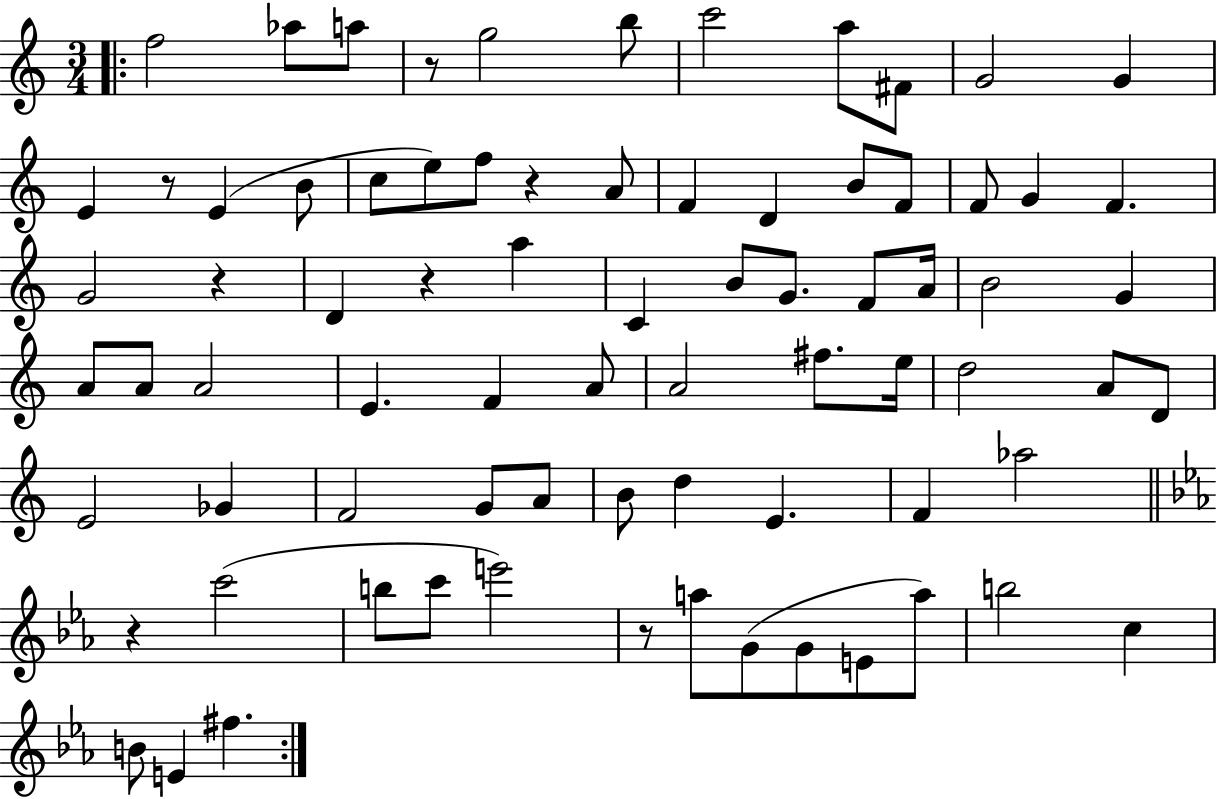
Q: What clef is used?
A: treble